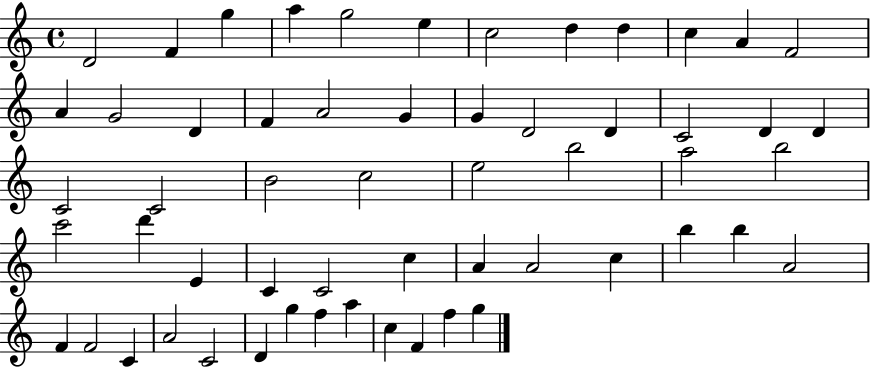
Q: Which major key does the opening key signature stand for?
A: C major